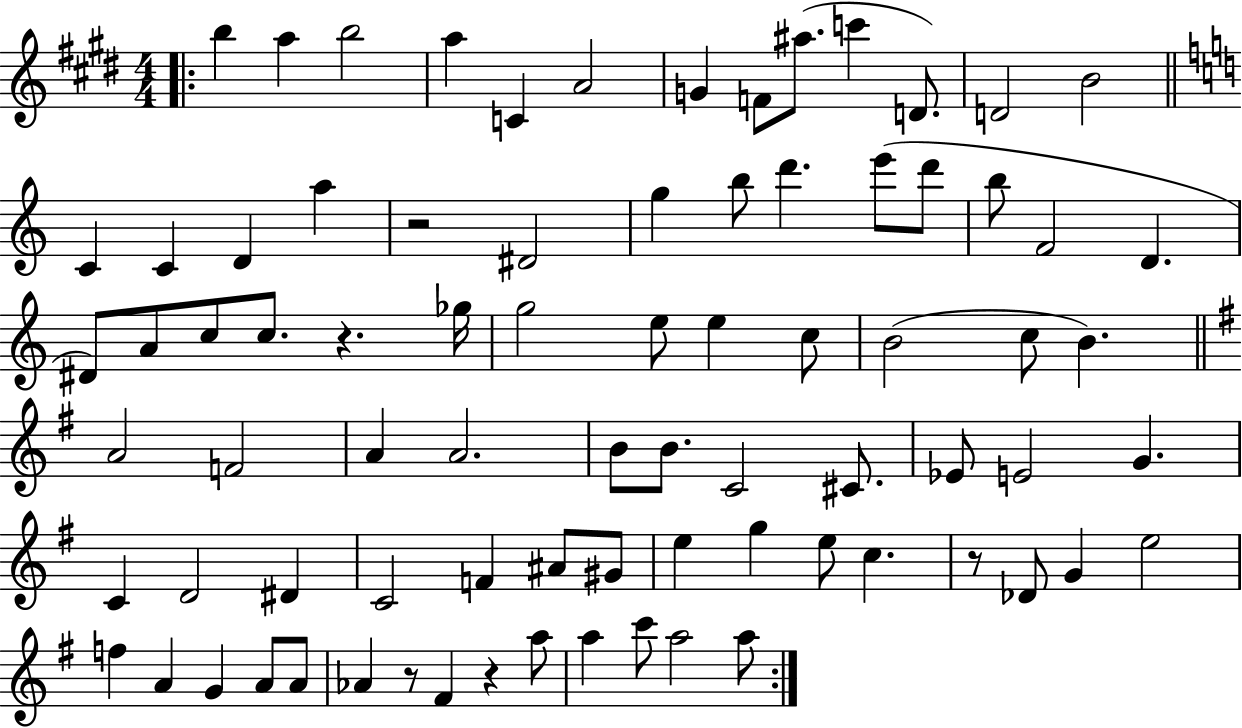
B5/q A5/q B5/h A5/q C4/q A4/h G4/q F4/e A#5/e. C6/q D4/e. D4/h B4/h C4/q C4/q D4/q A5/q R/h D#4/h G5/q B5/e D6/q. E6/e D6/e B5/e F4/h D4/q. D#4/e A4/e C5/e C5/e. R/q. Gb5/s G5/h E5/e E5/q C5/e B4/h C5/e B4/q. A4/h F4/h A4/q A4/h. B4/e B4/e. C4/h C#4/e. Eb4/e E4/h G4/q. C4/q D4/h D#4/q C4/h F4/q A#4/e G#4/e E5/q G5/q E5/e C5/q. R/e Db4/e G4/q E5/h F5/q A4/q G4/q A4/e A4/e Ab4/q R/e F#4/q R/q A5/e A5/q C6/e A5/h A5/e